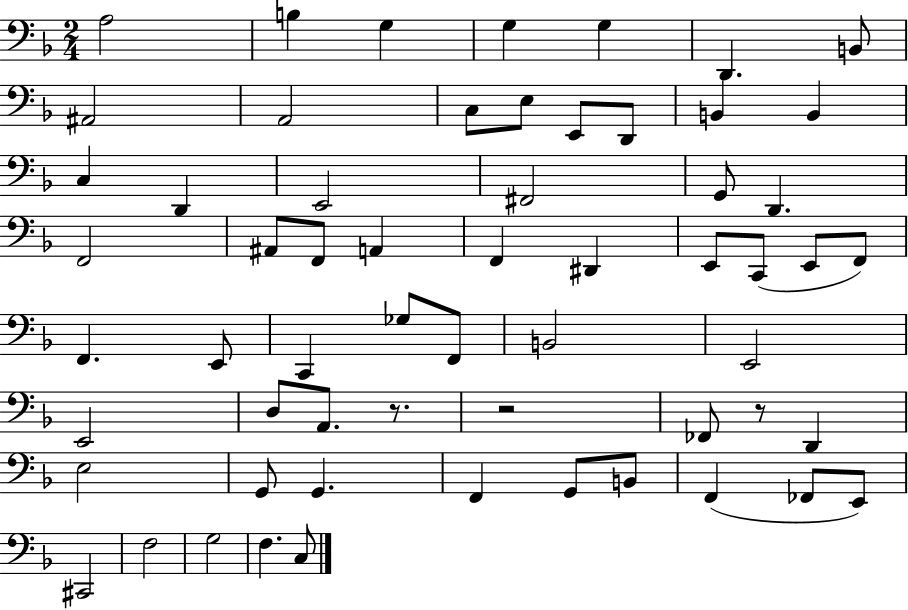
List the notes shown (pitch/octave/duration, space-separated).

A3/h B3/q G3/q G3/q G3/q D2/q. B2/e A#2/h A2/h C3/e E3/e E2/e D2/e B2/q B2/q C3/q D2/q E2/h F#2/h G2/e D2/q. F2/h A#2/e F2/e A2/q F2/q D#2/q E2/e C2/e E2/e F2/e F2/q. E2/e C2/q Gb3/e F2/e B2/h E2/h E2/h D3/e A2/e. R/e. R/h Fb2/e R/e D2/q E3/h G2/e G2/q. F2/q G2/e B2/e F2/q Fb2/e E2/e C#2/h F3/h G3/h F3/q. C3/e